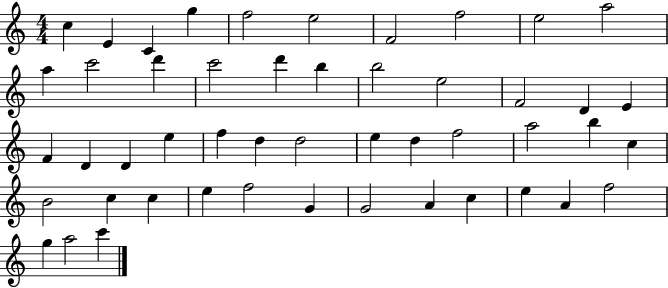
{
  \clef treble
  \numericTimeSignature
  \time 4/4
  \key c \major
  c''4 e'4 c'4 g''4 | f''2 e''2 | f'2 f''2 | e''2 a''2 | \break a''4 c'''2 d'''4 | c'''2 d'''4 b''4 | b''2 e''2 | f'2 d'4 e'4 | \break f'4 d'4 d'4 e''4 | f''4 d''4 d''2 | e''4 d''4 f''2 | a''2 b''4 c''4 | \break b'2 c''4 c''4 | e''4 f''2 g'4 | g'2 a'4 c''4 | e''4 a'4 f''2 | \break g''4 a''2 c'''4 | \bar "|."
}